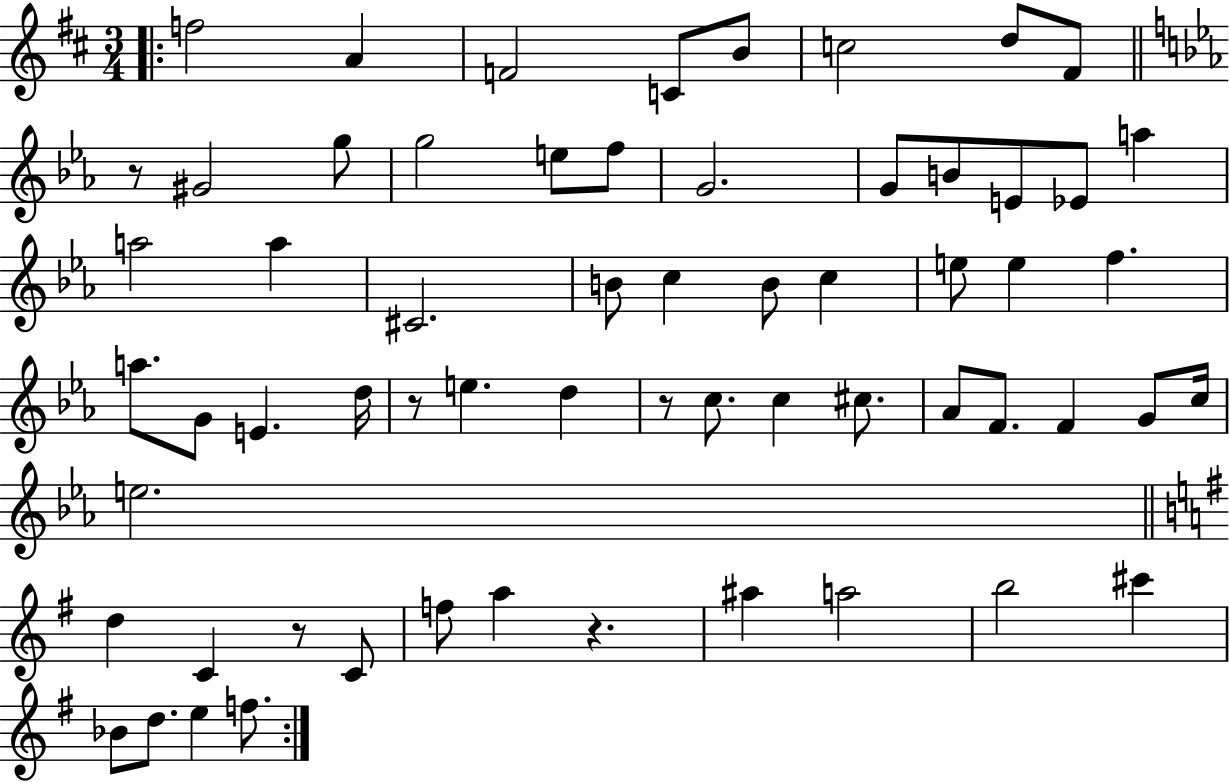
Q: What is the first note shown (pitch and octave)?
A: F5